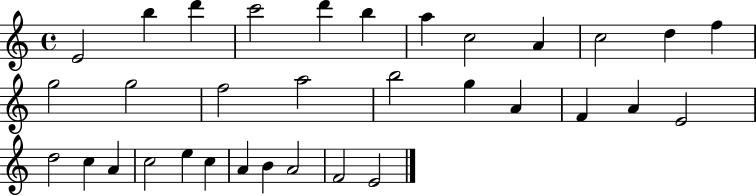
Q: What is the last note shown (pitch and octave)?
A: E4